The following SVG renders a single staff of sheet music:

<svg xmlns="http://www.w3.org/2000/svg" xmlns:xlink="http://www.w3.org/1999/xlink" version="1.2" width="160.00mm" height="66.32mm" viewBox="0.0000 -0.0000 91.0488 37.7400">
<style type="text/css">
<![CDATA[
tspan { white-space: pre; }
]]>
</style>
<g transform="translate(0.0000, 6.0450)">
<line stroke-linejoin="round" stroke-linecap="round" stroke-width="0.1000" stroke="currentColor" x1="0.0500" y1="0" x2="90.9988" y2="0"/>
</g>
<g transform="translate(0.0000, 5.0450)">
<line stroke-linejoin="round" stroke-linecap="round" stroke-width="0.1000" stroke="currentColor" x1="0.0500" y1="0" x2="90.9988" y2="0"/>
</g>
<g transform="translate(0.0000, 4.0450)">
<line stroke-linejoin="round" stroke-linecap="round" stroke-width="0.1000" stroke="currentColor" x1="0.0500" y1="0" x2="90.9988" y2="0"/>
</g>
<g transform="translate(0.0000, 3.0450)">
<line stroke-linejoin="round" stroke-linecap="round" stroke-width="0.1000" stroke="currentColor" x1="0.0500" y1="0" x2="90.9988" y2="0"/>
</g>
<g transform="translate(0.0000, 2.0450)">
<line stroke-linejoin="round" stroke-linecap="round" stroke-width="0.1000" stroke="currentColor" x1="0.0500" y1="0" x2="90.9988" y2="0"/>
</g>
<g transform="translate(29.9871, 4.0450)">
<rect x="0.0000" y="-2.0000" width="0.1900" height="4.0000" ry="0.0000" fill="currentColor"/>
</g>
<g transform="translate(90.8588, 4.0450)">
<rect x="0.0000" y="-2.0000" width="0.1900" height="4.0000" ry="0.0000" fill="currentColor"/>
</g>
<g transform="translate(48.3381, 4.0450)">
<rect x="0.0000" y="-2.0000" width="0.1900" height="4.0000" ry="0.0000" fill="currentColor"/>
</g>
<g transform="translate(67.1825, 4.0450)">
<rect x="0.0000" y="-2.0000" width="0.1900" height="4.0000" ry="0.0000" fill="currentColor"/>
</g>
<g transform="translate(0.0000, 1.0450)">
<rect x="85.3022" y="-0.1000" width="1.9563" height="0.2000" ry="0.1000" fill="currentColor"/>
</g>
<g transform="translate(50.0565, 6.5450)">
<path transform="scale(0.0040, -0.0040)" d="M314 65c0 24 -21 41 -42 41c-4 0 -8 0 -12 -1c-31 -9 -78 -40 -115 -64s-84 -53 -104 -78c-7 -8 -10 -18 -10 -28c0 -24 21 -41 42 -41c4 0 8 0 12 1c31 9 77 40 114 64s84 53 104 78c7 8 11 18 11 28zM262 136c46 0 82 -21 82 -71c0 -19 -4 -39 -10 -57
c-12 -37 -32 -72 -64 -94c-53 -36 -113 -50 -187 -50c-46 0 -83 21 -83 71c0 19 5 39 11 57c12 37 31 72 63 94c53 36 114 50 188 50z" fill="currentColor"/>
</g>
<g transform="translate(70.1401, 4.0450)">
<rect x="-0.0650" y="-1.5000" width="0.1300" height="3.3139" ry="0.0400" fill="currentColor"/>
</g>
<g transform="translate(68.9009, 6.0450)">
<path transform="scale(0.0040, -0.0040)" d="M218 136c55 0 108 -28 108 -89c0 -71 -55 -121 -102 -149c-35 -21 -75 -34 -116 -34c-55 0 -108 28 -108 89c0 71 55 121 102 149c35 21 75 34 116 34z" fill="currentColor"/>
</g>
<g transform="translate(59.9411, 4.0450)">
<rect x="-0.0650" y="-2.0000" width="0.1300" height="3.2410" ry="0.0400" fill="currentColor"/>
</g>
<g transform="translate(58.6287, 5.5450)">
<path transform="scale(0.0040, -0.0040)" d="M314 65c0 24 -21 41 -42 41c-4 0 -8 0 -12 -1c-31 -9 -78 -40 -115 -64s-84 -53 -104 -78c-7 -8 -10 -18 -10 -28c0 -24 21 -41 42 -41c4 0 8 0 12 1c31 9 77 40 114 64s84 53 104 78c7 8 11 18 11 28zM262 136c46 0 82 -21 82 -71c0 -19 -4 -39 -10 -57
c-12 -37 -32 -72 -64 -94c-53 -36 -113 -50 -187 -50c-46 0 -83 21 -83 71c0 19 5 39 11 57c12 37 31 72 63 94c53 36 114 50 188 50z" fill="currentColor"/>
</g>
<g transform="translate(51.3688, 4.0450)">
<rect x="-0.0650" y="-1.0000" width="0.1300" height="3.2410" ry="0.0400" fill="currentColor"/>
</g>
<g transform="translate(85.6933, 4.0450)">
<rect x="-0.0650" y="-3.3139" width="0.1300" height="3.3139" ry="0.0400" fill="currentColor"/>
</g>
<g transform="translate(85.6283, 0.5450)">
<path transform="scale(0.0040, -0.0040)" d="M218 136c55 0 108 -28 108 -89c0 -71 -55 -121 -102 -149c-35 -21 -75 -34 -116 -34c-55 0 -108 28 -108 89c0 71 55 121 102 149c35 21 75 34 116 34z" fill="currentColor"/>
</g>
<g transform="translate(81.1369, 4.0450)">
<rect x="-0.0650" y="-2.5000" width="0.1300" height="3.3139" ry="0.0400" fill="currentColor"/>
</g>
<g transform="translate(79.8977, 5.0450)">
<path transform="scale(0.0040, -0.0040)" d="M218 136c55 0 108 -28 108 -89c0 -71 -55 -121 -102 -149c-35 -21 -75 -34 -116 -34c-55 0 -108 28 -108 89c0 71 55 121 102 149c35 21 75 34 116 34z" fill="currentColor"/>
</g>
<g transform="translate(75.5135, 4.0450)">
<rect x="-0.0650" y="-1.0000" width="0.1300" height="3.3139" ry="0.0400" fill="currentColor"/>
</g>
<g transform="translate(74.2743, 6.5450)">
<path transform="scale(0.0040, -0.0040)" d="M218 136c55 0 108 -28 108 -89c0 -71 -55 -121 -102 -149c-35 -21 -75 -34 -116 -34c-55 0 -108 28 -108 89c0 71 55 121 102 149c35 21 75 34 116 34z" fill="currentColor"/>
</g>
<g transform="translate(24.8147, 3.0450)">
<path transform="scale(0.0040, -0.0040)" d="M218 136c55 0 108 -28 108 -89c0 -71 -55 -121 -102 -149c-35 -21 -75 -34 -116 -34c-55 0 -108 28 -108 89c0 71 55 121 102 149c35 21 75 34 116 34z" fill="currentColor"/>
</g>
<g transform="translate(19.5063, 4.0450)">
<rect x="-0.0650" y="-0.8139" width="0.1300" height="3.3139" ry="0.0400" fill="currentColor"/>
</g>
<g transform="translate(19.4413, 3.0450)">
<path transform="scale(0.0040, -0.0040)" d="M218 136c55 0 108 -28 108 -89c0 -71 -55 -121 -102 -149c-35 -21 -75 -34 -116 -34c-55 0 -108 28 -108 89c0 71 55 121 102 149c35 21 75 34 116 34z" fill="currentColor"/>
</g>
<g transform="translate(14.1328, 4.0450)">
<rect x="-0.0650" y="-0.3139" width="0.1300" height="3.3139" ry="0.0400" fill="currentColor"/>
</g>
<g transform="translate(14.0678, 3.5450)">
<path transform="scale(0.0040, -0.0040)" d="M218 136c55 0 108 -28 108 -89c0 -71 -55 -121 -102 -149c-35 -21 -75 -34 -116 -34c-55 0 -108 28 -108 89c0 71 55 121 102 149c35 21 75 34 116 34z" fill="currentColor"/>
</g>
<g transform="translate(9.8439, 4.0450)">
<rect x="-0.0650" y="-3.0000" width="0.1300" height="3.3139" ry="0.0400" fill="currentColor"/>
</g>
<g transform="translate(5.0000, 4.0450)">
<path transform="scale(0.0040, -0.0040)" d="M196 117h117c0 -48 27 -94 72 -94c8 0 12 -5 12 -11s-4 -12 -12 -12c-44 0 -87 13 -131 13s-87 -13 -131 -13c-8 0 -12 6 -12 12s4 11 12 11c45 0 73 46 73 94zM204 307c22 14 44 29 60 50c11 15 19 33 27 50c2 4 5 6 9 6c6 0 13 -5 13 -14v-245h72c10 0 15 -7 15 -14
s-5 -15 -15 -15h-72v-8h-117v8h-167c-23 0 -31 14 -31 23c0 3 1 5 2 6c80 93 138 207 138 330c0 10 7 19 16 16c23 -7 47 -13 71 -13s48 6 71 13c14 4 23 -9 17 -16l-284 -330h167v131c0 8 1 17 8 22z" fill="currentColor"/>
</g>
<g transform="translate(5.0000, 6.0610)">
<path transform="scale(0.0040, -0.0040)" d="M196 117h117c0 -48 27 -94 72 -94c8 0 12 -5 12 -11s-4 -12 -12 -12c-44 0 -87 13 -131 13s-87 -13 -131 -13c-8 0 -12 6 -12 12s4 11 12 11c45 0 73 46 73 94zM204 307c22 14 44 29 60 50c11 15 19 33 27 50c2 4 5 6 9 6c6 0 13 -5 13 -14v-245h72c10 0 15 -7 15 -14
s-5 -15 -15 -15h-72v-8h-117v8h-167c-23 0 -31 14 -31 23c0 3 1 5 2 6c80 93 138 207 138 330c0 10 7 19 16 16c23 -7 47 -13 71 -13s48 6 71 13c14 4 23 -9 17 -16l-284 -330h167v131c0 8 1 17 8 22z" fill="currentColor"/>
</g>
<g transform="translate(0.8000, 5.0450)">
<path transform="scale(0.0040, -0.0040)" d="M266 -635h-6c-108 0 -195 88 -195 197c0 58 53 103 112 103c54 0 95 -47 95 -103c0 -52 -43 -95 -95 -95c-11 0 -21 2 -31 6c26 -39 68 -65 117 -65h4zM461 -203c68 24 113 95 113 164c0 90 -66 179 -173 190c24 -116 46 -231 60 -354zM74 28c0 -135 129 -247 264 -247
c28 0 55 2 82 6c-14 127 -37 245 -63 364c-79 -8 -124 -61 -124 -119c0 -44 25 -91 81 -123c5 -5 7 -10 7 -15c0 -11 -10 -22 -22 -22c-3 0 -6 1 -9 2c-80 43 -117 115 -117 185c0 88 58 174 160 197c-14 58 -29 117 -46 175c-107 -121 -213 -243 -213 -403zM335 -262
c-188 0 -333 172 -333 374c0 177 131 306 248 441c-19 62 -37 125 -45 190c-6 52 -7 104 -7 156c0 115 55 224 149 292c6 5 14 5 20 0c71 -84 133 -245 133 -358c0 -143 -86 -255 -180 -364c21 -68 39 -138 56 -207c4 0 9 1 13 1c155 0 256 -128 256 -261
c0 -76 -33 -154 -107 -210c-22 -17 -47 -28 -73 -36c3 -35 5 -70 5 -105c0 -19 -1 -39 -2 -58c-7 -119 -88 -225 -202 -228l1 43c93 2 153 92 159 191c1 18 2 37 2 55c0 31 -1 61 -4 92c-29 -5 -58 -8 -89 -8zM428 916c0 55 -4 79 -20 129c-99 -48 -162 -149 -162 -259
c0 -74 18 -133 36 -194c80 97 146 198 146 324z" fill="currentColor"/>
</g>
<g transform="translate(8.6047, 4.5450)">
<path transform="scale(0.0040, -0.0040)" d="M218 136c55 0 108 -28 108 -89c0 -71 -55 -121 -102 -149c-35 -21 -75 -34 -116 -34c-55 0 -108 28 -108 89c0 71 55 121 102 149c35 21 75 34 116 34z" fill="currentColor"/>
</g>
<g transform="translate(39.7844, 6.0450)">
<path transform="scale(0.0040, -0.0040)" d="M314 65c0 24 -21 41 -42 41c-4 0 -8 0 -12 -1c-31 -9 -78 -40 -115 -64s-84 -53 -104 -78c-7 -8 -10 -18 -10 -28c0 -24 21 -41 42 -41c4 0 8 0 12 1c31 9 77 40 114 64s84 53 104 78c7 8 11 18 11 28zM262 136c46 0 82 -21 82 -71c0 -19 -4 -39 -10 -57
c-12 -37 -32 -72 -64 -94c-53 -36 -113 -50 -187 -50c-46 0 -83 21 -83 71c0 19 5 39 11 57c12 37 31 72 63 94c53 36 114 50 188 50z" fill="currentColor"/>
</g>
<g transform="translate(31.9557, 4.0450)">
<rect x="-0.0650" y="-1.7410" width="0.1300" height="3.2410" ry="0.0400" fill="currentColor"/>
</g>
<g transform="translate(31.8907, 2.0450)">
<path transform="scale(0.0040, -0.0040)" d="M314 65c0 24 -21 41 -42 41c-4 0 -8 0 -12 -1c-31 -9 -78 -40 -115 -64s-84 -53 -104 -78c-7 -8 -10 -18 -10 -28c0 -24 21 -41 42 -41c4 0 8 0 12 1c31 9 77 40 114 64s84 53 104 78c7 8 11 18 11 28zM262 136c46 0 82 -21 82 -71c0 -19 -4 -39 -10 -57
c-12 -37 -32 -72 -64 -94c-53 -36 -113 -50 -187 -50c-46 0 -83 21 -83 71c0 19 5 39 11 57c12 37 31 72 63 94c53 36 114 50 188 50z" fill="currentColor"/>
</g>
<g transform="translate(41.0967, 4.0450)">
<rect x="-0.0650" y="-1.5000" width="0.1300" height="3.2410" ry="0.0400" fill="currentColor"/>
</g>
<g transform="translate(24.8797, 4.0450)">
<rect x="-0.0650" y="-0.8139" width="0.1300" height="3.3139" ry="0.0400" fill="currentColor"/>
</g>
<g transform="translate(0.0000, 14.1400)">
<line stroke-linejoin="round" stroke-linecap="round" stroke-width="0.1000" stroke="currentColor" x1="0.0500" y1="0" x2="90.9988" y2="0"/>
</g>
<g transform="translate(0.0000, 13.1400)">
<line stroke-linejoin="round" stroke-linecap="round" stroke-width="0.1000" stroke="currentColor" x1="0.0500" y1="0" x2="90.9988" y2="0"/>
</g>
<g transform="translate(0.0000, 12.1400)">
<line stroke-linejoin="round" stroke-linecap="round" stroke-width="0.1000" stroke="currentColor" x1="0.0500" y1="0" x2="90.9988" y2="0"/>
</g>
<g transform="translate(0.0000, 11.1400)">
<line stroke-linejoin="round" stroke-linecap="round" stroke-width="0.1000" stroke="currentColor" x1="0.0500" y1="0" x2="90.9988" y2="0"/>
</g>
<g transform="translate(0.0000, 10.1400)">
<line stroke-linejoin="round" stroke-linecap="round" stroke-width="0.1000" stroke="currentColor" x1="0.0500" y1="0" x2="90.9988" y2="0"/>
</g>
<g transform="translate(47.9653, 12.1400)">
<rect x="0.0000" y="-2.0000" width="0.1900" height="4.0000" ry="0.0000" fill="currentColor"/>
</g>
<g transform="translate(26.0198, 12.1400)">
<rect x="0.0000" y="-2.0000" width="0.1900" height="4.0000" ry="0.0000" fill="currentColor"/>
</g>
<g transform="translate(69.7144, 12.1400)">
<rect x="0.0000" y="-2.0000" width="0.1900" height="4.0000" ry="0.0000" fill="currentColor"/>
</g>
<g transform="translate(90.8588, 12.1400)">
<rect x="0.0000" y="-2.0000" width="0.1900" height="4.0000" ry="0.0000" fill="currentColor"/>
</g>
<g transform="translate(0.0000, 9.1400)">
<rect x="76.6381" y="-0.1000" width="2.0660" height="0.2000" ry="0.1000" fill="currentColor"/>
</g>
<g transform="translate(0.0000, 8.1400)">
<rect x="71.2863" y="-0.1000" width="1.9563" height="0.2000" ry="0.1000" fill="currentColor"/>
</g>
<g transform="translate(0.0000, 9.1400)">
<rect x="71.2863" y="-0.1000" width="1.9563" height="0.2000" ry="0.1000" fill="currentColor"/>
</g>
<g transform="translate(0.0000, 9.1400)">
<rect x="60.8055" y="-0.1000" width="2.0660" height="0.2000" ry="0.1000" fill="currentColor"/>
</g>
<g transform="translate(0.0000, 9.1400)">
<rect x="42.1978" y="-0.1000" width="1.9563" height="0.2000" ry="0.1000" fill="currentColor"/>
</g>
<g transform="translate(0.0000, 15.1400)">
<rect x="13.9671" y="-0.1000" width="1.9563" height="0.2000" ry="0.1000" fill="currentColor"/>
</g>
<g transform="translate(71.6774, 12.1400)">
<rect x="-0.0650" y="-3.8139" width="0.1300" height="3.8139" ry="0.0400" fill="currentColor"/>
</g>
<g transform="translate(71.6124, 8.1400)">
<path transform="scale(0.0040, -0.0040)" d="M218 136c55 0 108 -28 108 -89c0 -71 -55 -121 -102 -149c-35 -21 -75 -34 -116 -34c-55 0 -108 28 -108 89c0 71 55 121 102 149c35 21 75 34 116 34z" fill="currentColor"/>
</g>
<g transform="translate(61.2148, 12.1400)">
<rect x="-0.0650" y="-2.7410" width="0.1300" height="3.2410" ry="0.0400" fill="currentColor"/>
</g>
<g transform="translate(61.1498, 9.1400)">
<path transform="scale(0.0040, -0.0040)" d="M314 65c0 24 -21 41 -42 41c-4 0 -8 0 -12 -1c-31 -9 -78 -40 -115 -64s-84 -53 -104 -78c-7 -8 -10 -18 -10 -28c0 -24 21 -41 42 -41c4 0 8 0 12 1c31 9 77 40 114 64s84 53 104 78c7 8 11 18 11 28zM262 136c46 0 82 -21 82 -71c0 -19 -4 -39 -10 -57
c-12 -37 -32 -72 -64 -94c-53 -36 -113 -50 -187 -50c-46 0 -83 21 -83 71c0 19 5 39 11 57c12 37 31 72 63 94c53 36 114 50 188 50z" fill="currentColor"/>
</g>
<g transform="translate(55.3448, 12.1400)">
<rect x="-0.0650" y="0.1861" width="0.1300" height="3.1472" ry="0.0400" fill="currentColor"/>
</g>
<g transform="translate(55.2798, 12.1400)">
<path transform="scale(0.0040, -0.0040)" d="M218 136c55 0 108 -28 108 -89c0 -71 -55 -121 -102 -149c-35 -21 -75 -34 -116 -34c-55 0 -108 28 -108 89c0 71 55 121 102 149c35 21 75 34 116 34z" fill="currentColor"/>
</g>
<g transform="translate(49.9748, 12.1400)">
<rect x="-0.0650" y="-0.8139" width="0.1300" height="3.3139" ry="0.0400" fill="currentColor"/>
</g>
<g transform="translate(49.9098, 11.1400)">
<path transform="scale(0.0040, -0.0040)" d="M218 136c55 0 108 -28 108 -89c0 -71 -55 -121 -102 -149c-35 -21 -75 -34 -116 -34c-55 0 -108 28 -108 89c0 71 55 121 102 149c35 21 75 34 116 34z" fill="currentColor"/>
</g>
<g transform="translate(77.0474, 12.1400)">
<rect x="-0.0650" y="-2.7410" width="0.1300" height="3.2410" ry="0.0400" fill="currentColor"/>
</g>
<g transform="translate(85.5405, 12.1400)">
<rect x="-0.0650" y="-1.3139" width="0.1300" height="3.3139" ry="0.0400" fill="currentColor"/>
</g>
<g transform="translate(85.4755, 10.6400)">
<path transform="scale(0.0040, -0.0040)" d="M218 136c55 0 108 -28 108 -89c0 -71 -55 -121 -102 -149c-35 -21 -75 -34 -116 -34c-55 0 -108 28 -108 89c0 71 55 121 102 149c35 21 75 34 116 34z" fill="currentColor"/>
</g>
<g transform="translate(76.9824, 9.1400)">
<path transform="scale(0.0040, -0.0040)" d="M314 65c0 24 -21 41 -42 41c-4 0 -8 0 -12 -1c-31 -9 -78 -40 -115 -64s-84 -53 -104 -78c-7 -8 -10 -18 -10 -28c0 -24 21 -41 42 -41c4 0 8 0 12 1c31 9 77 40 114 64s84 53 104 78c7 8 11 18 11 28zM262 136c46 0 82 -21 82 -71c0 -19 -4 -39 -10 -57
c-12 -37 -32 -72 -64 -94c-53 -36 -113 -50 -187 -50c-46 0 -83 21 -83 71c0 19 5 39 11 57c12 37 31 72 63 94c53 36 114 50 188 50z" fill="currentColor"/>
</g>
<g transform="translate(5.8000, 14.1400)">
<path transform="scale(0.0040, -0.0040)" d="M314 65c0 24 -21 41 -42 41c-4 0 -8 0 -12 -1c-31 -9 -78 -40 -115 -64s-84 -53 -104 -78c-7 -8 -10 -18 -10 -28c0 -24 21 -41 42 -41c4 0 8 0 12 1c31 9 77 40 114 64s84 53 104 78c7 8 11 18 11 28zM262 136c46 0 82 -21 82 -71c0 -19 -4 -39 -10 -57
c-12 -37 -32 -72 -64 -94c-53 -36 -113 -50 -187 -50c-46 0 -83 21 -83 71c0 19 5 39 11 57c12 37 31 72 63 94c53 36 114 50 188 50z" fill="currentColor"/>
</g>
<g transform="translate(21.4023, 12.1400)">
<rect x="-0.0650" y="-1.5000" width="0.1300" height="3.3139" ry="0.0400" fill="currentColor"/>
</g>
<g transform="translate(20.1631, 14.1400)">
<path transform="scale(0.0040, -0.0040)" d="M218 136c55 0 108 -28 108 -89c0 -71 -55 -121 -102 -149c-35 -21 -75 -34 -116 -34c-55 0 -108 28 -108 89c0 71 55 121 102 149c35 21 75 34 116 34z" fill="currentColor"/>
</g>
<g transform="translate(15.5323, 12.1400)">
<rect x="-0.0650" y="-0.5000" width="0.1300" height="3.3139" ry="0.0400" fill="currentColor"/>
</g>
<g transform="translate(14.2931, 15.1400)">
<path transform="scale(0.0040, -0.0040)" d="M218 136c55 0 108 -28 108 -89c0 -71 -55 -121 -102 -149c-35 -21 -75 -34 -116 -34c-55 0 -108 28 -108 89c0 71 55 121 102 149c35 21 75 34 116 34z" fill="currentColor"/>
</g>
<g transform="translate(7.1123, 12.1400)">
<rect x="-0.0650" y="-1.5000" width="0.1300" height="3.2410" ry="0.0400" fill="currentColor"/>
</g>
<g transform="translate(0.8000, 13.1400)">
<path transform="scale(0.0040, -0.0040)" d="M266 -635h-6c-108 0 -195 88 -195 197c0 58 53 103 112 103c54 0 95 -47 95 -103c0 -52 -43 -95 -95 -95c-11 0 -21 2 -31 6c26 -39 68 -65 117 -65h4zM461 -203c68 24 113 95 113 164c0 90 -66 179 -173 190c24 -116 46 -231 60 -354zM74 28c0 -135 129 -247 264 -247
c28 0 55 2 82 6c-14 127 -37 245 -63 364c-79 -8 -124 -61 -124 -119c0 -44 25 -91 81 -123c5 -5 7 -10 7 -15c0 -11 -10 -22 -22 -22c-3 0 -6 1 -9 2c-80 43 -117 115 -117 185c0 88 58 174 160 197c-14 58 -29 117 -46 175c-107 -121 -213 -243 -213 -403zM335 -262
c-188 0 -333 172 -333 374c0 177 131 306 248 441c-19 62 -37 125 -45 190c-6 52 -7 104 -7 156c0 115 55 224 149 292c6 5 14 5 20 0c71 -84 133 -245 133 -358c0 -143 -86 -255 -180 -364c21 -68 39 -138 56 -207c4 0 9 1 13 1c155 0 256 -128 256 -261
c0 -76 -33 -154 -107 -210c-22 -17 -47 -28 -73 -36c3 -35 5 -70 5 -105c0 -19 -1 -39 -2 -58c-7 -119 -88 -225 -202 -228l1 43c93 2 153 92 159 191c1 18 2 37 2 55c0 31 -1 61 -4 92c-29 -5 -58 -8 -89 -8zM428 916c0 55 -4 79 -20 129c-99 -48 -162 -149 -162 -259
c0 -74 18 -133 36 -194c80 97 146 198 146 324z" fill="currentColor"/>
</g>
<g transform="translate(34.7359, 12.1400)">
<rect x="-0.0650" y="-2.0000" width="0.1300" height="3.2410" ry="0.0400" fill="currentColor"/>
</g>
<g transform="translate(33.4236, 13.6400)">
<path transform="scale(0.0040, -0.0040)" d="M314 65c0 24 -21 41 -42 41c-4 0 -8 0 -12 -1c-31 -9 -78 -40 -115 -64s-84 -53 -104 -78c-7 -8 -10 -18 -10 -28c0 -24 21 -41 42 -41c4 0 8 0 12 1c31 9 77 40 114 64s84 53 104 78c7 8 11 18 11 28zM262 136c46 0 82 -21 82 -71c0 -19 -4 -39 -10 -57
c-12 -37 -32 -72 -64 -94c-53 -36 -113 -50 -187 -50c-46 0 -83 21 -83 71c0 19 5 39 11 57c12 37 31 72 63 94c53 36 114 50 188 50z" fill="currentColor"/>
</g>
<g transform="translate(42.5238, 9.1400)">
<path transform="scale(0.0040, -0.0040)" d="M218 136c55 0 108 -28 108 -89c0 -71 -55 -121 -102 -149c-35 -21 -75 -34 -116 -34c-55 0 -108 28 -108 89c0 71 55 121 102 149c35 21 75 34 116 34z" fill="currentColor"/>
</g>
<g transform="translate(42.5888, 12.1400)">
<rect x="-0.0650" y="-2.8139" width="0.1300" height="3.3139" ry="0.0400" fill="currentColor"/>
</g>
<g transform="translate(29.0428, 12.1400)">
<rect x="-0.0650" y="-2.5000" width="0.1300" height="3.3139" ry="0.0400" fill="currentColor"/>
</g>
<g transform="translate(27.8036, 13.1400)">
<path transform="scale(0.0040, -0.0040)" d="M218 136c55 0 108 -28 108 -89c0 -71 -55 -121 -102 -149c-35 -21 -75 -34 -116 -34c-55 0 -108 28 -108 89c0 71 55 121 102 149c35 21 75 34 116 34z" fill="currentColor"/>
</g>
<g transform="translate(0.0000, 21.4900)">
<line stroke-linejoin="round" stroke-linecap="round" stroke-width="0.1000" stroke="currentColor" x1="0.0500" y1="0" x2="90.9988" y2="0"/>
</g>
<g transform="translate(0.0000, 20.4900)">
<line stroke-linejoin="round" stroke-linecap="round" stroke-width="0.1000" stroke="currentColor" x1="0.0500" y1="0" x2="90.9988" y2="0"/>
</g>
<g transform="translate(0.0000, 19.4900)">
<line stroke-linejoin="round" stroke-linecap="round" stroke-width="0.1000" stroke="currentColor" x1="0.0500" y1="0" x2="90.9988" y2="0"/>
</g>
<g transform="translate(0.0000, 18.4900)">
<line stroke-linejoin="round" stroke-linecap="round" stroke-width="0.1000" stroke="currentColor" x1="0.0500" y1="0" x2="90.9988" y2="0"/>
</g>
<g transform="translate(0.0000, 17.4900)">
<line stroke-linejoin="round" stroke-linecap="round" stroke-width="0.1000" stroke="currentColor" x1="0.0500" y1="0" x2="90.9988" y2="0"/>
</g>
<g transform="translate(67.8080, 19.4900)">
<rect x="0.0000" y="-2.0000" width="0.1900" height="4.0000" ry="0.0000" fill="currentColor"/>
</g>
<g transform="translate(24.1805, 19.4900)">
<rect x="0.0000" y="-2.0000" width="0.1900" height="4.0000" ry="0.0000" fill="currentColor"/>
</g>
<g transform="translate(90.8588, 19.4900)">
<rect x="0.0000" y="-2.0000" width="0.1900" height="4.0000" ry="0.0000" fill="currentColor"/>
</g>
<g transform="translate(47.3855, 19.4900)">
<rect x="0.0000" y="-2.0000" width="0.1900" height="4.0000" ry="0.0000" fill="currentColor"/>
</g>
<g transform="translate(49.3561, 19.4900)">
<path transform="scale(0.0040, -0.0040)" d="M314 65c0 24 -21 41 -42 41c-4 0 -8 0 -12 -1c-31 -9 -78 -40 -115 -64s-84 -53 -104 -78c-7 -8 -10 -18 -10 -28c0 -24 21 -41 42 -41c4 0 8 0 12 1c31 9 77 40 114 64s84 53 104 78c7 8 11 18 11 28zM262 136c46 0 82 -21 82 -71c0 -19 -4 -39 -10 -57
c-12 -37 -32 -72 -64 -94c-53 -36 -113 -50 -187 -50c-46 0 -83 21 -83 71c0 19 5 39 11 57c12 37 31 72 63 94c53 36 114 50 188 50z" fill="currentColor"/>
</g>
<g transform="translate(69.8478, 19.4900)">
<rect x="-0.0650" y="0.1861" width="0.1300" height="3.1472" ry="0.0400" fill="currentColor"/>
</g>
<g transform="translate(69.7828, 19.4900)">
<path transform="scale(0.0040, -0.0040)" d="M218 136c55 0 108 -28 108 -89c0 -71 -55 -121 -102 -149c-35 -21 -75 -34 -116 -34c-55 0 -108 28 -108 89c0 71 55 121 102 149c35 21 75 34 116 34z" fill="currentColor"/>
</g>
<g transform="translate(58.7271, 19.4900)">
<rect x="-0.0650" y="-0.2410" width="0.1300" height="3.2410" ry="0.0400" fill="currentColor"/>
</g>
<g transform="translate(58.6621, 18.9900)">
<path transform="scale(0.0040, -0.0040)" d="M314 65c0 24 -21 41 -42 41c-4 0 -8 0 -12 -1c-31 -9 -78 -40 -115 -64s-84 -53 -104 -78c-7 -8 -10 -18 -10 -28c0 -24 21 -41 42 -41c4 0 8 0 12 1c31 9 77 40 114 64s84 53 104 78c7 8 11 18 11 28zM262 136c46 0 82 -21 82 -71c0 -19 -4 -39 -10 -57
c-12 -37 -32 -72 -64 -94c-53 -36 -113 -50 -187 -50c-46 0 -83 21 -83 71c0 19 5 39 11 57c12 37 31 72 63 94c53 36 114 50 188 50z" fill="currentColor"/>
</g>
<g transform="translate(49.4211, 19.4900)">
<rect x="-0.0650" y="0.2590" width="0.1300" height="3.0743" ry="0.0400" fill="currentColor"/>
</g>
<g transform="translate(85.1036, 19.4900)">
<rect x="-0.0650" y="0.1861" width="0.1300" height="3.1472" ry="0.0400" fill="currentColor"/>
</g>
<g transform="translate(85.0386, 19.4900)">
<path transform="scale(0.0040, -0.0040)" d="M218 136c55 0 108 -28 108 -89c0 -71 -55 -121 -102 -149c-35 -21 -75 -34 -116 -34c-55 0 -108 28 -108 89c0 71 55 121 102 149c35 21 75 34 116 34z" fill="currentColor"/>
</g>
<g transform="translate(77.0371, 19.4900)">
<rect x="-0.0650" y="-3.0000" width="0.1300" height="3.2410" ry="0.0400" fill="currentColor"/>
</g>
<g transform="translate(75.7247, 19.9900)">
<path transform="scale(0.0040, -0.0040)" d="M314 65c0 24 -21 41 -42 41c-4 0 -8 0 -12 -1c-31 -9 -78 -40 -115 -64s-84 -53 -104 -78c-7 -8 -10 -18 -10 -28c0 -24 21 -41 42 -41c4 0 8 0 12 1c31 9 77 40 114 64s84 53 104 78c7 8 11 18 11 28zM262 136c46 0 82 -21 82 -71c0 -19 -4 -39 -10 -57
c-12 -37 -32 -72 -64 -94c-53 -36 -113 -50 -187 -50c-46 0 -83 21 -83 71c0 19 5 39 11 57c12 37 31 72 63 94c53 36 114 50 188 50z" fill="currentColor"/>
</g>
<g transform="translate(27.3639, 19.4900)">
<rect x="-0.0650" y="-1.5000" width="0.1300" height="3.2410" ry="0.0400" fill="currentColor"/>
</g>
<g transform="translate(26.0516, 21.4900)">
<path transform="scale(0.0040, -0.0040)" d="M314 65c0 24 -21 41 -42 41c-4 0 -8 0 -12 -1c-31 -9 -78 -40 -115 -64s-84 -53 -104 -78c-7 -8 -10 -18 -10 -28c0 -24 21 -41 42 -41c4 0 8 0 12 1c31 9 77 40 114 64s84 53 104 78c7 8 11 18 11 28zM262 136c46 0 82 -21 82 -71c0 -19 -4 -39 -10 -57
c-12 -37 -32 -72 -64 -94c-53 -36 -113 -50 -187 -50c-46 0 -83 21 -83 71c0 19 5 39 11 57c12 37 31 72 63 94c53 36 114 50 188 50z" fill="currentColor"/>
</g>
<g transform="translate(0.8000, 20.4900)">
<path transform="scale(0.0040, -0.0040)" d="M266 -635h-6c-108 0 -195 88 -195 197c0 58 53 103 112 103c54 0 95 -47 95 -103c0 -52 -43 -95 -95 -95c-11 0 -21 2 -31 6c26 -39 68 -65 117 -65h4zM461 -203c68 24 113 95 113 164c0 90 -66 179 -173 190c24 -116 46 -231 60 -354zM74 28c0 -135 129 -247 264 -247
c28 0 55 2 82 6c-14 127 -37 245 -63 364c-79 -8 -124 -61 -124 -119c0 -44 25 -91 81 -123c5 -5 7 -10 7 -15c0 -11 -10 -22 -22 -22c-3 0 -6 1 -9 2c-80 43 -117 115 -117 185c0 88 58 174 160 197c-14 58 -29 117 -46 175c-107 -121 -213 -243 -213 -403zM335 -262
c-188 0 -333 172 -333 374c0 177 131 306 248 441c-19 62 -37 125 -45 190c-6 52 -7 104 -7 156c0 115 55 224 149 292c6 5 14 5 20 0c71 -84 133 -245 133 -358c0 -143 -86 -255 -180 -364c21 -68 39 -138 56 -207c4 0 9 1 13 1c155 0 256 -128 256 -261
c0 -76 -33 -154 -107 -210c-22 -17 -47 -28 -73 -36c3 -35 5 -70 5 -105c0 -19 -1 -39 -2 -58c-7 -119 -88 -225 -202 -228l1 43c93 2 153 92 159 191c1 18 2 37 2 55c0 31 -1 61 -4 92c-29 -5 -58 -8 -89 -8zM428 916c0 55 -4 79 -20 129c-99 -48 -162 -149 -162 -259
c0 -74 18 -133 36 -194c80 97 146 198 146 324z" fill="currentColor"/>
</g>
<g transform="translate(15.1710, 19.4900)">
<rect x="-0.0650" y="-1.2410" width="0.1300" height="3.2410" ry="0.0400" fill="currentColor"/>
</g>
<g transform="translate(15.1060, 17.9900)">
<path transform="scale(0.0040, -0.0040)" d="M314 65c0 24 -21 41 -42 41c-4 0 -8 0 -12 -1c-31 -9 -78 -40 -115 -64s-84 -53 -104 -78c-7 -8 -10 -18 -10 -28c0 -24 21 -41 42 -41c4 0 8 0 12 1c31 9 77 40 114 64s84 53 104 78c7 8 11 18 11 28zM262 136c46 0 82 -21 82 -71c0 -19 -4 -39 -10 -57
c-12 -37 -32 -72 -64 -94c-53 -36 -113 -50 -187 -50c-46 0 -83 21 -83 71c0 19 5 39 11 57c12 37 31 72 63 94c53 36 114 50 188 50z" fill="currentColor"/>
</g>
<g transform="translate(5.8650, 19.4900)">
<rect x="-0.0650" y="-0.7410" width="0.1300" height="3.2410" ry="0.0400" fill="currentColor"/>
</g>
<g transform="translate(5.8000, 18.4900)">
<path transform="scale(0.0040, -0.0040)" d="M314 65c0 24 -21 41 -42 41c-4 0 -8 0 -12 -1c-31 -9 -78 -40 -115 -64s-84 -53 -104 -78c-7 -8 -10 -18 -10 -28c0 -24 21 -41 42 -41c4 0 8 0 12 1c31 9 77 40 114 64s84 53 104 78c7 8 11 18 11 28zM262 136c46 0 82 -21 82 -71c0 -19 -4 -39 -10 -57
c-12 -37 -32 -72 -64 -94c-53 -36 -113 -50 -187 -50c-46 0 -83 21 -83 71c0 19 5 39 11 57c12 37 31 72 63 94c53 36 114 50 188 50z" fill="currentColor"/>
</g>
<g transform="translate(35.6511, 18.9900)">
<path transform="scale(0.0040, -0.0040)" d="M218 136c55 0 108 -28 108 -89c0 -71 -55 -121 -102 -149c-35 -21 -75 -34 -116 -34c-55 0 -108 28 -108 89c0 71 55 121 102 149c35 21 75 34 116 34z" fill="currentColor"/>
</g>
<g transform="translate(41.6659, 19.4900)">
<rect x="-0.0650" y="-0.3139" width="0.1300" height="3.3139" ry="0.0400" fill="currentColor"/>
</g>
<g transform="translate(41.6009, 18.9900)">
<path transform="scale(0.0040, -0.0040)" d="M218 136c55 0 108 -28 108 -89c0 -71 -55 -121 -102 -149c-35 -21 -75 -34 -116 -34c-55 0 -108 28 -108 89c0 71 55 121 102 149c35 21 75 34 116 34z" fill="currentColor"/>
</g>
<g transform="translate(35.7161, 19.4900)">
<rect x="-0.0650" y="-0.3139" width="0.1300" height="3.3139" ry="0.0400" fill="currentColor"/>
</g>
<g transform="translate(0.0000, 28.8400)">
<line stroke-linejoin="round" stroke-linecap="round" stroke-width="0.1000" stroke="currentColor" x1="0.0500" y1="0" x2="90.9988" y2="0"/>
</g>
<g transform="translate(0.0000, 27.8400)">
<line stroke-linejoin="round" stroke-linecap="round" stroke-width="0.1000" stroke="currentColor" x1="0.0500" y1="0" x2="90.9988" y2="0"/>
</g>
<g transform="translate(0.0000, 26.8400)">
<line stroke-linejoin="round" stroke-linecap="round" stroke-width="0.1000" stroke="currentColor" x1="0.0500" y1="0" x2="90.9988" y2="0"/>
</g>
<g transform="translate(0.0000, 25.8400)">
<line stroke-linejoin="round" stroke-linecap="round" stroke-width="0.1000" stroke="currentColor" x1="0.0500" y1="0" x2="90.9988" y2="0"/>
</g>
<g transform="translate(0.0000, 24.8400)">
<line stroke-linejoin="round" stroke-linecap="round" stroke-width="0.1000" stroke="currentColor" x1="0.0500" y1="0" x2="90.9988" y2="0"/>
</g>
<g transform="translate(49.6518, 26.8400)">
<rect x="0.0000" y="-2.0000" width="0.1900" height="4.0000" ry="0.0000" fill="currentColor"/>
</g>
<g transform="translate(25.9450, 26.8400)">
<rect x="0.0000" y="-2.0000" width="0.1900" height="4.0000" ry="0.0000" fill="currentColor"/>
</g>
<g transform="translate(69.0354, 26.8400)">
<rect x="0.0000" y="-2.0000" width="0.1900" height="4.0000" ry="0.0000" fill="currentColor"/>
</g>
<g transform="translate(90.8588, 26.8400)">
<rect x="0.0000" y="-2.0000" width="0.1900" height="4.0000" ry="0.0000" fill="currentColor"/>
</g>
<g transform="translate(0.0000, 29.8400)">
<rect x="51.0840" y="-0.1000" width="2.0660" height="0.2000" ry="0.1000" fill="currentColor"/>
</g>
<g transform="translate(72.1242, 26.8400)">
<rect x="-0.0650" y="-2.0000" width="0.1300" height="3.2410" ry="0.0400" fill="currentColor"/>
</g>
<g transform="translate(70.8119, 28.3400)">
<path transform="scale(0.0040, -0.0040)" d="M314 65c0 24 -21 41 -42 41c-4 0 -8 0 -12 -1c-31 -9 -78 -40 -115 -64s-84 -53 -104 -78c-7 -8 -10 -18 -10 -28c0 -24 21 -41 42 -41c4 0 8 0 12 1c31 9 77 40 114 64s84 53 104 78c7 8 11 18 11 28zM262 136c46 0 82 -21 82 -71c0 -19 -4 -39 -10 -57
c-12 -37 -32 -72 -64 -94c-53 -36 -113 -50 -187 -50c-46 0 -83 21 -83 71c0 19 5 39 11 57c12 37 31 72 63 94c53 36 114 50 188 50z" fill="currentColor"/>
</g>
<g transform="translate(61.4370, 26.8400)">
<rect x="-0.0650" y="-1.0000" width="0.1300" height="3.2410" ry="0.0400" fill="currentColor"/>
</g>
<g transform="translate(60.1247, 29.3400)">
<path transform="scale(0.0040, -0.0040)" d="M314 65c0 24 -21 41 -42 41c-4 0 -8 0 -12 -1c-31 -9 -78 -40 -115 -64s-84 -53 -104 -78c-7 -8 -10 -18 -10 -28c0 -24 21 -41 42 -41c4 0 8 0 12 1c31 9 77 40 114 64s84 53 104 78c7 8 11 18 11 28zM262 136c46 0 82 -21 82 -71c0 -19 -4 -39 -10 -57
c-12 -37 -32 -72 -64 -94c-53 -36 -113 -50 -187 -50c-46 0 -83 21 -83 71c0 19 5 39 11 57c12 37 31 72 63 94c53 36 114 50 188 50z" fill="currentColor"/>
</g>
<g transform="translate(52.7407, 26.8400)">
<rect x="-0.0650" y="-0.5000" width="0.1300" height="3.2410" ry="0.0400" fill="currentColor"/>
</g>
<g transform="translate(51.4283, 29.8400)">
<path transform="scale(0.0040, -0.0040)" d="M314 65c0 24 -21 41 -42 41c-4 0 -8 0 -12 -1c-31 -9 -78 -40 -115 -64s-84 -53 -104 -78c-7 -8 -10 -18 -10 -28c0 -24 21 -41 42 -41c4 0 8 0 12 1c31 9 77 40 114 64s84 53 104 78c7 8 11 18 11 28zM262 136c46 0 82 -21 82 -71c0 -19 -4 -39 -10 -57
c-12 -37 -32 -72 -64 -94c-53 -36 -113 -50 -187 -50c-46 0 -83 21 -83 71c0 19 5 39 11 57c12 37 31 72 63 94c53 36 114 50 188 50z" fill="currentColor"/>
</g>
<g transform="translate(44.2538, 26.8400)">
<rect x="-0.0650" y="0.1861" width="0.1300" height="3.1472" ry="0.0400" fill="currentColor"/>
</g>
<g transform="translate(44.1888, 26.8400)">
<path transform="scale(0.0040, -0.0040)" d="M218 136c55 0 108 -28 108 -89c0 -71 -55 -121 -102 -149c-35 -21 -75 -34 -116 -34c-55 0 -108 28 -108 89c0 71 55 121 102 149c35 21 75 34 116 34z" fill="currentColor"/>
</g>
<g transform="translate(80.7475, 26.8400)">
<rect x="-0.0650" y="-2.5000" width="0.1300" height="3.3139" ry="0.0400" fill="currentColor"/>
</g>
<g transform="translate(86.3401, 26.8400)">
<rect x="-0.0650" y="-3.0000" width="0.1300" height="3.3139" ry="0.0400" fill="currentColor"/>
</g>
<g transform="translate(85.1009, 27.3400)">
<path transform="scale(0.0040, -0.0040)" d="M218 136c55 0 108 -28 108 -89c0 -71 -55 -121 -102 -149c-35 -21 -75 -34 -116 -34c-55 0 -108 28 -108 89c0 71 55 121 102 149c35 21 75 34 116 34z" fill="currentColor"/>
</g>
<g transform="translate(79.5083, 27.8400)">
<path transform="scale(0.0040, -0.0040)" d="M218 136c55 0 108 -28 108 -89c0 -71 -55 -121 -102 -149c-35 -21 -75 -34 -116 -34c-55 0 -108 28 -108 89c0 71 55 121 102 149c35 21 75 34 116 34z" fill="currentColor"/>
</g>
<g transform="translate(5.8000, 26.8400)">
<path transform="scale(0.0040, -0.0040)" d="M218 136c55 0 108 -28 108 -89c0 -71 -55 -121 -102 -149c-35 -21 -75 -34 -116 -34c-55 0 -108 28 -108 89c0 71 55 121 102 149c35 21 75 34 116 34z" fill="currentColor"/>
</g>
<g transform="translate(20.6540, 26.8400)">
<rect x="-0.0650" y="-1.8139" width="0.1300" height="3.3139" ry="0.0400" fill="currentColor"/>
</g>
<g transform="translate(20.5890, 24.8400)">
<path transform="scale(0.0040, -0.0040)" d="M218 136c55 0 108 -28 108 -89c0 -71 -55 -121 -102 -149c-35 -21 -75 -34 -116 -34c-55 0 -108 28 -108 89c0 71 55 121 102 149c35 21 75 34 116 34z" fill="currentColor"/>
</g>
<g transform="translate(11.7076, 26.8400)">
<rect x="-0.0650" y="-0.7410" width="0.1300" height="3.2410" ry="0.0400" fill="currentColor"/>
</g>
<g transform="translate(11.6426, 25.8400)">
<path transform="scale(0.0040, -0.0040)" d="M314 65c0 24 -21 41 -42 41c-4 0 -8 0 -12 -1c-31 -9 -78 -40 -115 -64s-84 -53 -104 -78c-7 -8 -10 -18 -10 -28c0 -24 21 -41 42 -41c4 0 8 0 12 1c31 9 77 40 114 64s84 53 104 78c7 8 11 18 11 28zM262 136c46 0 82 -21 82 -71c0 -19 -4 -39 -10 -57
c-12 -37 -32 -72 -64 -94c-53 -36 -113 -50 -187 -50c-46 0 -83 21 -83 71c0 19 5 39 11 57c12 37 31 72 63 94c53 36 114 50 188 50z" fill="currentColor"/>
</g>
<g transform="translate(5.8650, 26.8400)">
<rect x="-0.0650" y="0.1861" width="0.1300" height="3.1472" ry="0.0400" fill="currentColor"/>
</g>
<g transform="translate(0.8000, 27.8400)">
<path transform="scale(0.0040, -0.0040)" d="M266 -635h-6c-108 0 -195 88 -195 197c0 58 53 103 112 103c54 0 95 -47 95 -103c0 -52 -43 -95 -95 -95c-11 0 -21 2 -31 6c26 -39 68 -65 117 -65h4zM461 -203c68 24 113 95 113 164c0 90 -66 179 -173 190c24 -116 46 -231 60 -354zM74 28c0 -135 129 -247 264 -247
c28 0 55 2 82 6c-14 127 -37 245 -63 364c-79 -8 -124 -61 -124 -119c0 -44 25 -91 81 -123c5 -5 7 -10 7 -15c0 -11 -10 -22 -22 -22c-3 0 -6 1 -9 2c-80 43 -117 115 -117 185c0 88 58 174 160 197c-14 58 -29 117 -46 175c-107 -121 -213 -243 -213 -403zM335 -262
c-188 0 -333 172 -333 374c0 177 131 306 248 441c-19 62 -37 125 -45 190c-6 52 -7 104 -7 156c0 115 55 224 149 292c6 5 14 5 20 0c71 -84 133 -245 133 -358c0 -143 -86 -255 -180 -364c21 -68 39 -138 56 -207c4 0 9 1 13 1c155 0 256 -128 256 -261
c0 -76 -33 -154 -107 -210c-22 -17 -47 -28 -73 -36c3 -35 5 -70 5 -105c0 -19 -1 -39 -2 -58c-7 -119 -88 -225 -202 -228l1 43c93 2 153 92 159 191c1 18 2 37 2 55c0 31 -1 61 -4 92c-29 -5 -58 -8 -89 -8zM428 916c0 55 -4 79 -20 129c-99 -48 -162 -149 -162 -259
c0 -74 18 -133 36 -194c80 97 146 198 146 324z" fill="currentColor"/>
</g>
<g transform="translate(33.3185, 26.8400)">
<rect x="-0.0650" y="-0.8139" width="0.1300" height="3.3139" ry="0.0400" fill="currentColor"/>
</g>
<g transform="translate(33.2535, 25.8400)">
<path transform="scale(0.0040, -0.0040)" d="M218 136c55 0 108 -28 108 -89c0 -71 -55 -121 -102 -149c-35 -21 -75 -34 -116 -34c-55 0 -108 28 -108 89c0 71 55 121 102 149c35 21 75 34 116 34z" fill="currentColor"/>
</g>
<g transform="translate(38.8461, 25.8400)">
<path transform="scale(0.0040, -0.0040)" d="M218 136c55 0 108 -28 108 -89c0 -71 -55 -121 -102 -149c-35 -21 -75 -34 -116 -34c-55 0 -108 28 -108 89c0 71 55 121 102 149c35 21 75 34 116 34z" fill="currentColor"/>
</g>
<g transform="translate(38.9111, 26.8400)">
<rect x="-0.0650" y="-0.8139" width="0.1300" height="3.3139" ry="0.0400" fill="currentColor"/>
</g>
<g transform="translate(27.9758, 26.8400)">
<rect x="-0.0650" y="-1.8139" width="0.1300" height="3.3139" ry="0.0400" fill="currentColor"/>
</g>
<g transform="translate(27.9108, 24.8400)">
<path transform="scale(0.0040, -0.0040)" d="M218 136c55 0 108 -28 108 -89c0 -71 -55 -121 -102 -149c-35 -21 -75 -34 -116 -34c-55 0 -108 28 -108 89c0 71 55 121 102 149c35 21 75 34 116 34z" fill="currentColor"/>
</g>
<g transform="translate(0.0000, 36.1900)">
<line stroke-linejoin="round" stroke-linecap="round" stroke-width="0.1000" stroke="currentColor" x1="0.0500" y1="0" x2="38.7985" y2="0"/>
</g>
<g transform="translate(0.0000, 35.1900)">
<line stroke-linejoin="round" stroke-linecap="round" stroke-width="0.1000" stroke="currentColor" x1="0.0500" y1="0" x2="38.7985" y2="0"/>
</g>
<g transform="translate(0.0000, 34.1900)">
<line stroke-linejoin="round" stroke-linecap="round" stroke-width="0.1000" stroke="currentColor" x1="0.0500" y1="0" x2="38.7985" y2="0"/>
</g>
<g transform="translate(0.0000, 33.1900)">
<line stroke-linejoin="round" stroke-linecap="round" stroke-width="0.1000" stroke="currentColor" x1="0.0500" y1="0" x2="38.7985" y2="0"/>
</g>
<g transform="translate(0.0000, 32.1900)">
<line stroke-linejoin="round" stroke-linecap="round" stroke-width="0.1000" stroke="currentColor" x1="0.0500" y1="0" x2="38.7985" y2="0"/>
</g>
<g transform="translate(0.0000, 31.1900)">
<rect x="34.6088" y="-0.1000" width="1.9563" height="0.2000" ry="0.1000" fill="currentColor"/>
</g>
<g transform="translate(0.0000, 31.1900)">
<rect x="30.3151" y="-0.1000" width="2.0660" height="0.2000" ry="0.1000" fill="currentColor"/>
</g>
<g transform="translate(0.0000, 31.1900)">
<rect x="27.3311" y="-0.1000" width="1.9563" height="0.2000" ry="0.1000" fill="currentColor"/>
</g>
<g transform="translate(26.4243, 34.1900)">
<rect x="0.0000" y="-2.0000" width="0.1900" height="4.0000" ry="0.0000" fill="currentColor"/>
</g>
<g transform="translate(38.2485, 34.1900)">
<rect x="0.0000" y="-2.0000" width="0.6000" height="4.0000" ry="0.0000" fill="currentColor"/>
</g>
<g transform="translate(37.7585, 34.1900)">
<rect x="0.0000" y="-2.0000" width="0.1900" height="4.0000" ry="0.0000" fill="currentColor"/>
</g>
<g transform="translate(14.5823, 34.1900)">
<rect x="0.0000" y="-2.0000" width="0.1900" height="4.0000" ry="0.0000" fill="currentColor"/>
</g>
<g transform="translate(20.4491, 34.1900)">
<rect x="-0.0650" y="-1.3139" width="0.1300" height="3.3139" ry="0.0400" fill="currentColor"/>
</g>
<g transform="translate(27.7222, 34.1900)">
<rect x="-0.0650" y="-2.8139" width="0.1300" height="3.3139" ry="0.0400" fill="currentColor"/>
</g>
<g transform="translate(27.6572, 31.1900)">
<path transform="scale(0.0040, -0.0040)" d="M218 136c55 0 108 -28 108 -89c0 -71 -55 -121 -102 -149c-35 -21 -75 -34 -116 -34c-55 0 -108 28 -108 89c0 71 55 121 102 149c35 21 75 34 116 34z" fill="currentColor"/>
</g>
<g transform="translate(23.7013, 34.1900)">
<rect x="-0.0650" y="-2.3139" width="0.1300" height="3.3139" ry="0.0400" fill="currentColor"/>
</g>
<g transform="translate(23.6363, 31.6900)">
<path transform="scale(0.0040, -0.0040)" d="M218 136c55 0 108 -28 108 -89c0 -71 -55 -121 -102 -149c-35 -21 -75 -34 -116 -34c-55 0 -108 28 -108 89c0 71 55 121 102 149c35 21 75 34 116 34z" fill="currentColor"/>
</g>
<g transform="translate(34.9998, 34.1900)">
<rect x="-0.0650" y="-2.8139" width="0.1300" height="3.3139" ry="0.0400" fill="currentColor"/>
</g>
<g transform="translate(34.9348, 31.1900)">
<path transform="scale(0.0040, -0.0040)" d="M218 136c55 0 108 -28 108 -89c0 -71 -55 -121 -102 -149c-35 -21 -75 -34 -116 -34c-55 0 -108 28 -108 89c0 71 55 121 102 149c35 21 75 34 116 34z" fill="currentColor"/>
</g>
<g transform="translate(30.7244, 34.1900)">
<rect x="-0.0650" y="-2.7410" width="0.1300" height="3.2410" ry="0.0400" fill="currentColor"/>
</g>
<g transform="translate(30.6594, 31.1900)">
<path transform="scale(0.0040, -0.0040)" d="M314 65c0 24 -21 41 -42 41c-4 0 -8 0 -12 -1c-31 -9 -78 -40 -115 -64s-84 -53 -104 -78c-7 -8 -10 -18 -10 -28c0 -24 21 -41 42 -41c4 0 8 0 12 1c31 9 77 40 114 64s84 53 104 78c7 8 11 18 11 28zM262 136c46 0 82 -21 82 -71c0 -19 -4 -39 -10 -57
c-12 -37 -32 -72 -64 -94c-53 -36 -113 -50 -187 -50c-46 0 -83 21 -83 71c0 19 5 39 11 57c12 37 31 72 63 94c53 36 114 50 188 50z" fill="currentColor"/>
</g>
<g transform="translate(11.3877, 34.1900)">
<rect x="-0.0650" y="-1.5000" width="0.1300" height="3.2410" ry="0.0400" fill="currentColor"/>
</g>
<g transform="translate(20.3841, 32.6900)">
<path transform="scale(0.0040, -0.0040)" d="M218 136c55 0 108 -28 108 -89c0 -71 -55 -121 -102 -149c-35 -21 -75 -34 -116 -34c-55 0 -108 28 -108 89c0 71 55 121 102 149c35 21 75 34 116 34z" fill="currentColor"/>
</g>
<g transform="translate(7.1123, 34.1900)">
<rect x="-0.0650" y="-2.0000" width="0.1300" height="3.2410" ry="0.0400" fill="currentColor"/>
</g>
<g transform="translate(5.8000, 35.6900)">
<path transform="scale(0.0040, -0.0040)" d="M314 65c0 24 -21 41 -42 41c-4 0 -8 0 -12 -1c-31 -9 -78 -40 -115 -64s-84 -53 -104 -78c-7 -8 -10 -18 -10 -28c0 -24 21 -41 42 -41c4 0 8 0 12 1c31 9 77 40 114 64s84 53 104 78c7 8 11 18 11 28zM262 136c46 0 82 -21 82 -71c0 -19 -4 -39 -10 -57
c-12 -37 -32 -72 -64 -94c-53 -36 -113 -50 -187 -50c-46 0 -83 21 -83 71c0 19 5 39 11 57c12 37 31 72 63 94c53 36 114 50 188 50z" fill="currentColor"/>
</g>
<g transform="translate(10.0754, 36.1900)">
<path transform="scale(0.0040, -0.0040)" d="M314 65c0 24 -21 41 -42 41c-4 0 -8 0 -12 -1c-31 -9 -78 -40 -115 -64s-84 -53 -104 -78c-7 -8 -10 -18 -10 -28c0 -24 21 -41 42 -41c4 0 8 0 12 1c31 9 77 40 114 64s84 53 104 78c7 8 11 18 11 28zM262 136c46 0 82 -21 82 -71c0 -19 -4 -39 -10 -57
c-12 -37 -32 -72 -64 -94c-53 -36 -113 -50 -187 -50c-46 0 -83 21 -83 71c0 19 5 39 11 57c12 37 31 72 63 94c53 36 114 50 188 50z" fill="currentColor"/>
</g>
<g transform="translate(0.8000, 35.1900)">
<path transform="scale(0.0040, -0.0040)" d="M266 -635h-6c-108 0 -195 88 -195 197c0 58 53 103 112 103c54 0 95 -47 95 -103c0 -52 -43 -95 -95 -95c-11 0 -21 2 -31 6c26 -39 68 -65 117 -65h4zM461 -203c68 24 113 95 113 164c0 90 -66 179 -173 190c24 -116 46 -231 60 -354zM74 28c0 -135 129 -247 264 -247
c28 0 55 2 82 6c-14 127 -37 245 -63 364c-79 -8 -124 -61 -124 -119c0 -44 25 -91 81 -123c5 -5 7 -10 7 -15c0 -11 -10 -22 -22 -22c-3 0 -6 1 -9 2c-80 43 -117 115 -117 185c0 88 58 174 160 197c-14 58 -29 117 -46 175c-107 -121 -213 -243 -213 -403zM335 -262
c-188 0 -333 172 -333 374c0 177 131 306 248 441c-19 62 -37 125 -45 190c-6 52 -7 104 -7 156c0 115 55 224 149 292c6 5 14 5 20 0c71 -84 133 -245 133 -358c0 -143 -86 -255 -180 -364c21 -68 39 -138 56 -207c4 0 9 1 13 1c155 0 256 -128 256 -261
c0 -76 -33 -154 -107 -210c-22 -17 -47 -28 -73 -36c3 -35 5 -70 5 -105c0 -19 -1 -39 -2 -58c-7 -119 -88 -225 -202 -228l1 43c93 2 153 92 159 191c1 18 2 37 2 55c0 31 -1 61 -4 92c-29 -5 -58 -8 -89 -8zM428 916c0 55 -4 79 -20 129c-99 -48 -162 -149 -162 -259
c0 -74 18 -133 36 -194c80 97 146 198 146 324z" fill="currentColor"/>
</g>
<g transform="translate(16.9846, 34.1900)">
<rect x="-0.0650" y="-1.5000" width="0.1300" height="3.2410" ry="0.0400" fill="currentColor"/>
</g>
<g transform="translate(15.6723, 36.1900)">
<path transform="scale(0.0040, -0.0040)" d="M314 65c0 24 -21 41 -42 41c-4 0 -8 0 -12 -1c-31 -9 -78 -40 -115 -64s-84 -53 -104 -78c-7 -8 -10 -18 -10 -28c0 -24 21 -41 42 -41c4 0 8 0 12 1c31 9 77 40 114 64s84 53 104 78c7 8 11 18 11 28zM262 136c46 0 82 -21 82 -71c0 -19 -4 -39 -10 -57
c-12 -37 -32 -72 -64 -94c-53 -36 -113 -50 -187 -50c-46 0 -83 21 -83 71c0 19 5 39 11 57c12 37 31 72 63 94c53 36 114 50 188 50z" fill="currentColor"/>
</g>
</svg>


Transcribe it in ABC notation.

X:1
T:
M:4/4
L:1/8
K:C
A2 c2 d2 d2 | f4 E4 | D4 F4 | E2 D2 G2 b2 |
E4 C2 E2 | G2 F4 a2 | d2 B2 a4 | c'2 a4 e2 |
d4 e4 | E4 c2 c2 | B4 c4 | B2 A4 B2 |
B2 d4 f2 | f2 d2 d2 B2 | C4 D4 | F4 G2 A2 |
F4 E4 | E4 e2 g2 | a2 a4 a2 |]